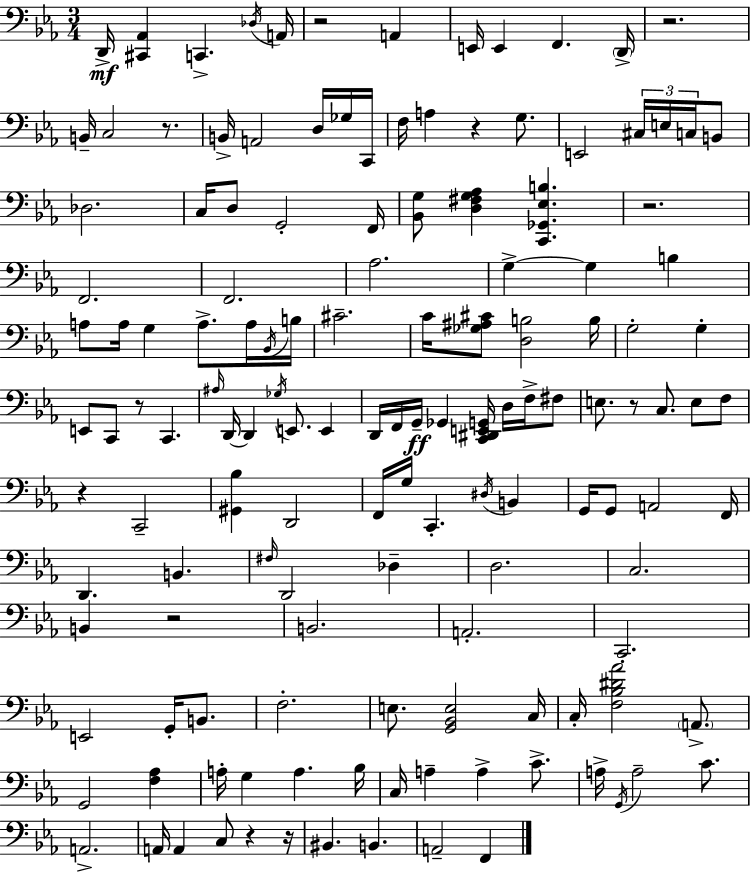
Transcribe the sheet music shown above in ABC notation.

X:1
T:
M:3/4
L:1/8
K:Cm clef=bass
!mf!!accent!D,,/2 [^C,,A,,]2 !accent!=C,,3 {/_D,/2} =A,,/2 | z4 =A,,2 | =E,,/2 =E,,2 F,,3 !accent!D,,/2 | z6 |
!tenuto!=B,,/2 C,4 z3/2 | !accent!=B,,/2 =A,,4 D,/2 _G,/2 C,,/2 | F,/2 =A,2 z2 G,3/2 | =E,,4 (3^C,/2 =E,/2 =C,/2 =B,, |
_D,6 | C,/2 D, .G,,4 F,,/2 | [B,,G,] [D,^F,G,A,]2 [C,,_G,,E,=B,]3 | z6 |
F,,6 | F,,6 | A,6 | !accent!G,2- G,2 =B,2 |
=A, =A,/2 G,2 !accent!=A,3/2 =A,/2 {/B,,/2} =B,/2 | !tenuto!^C6 | C/2 [_G,^A,^C] [D,=B,]4 =B,/2 | .G,4 .G,2 |
=E,, C,, z C,,3 | {^A,/2} D,,/2- D,,2 {/_G,/2} =E,,3/2 =E,,2 | D,,/2 F,,/2 !ff!!tenuto!G,,/2 _G,,2 [C,,^D,,=E,,=G,,]/2 =D,/2 !accent!F,/2 ^F, | =E,3/2 z C,3/2 =E, F, |
z2 !tenuto!C,,4 | [^G,,B,]2 D,,4 | F,,/2 G,/2 .C,,3 {/^D,/2} =B,,2 | G,,/2 G,, =A,,4 F,,/2 |
D,,3 =B,,3 | {^F,/2} D,,4 !tenuto!_D,2 | D,6 | C,6 |
=B,,2 z4 | =B,,6 | .=A,,6 | .C,,6 |
=E,,4 .G,,/2 =B,,3/2 | .F,6 | =E,3/2 [G,,B,,=E,]4 C,/2 | .C,/2 [F,B,^DA]4 !accent!=A,,3/2 |
G,,4 [F,A,]2 | .=A,/2 G,2 =A,3 B,/2 | C,/2 !tenuto!=A,2 !accent!=A,2 !accent!C3/2 | !accent!=A,/2 {/G,,/2} !tenuto!=A,4 C3/2 |
!accent!=A,,6 | =A,,/2 =A,,2 C, z2 z/2 | ^B,,3 =B,,3 | !tenuto!=A,,4 F,,2 |]